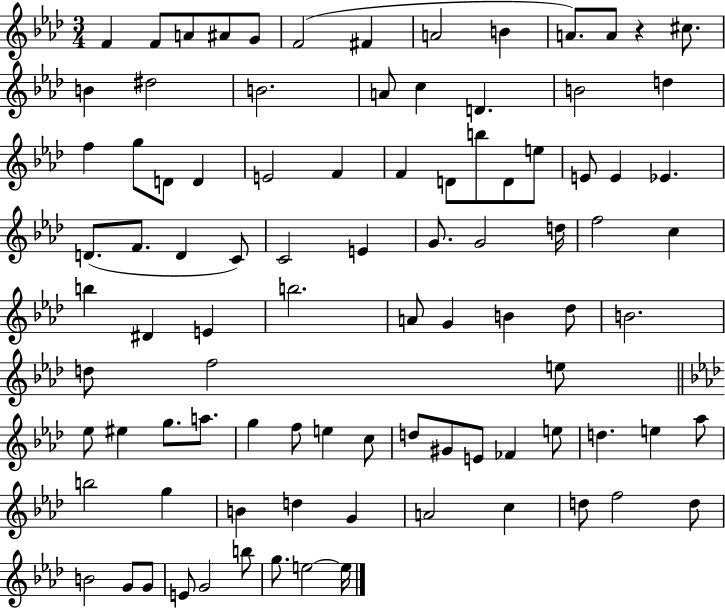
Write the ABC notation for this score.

X:1
T:
M:3/4
L:1/8
K:Ab
F2 F =A ^A G | (F4 ^F2 | =A4 =B2 | =A3/2) =A z2 ^c3/2 |
=B2 ^d4 | =B6 | =A c2 =D3 | =B4 =d2 |
f2 g =D =D2 | =E4 F2 | F2 =D =b =D =e | =E =E2 _E3 |
(=D3/2 F3/2 =D2 C) | C4 =E2 | G3/2 G4 =d/2 | f4 c2 |
=b2 ^D2 =E2 | =b6 | =A G2 =B2 d | =B6 |
=d f4 =e ||
K:Ab
e ^e2 g3/2 =a3/2 | g2 f =e2 c | =d ^G =E _F2 =e | =d3 =e2 a |
=b4 g2 | =B2 =d2 G2 | =A4 c2 | =d f4 =d |
=B4 G G | =E G4 =b | g3/2 =e4- =e/2 |]